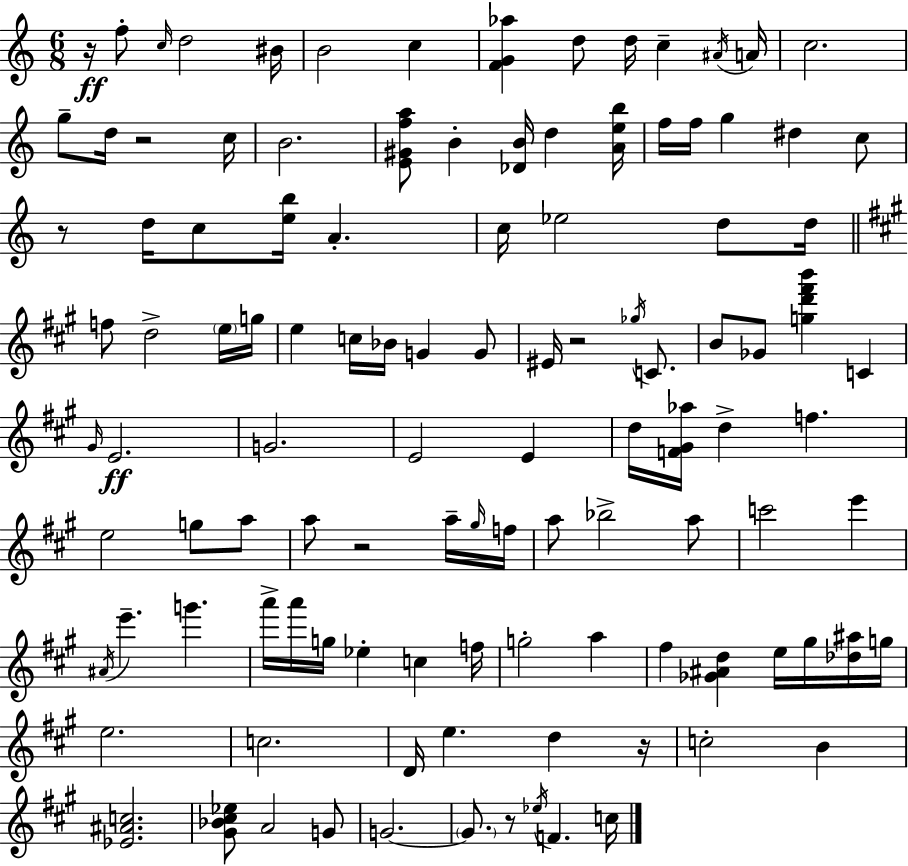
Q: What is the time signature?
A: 6/8